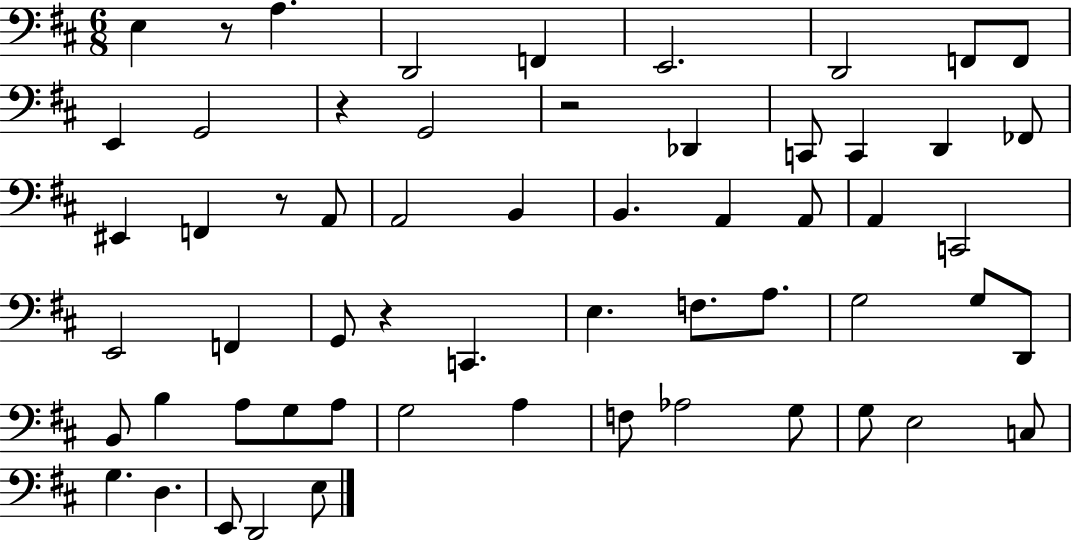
E3/q R/e A3/q. D2/h F2/q E2/h. D2/h F2/e F2/e E2/q G2/h R/q G2/h R/h Db2/q C2/e C2/q D2/q Fb2/e E#2/q F2/q R/e A2/e A2/h B2/q B2/q. A2/q A2/e A2/q C2/h E2/h F2/q G2/e R/q C2/q. E3/q. F3/e. A3/e. G3/h G3/e D2/e B2/e B3/q A3/e G3/e A3/e G3/h A3/q F3/e Ab3/h G3/e G3/e E3/h C3/e G3/q. D3/q. E2/e D2/h E3/e